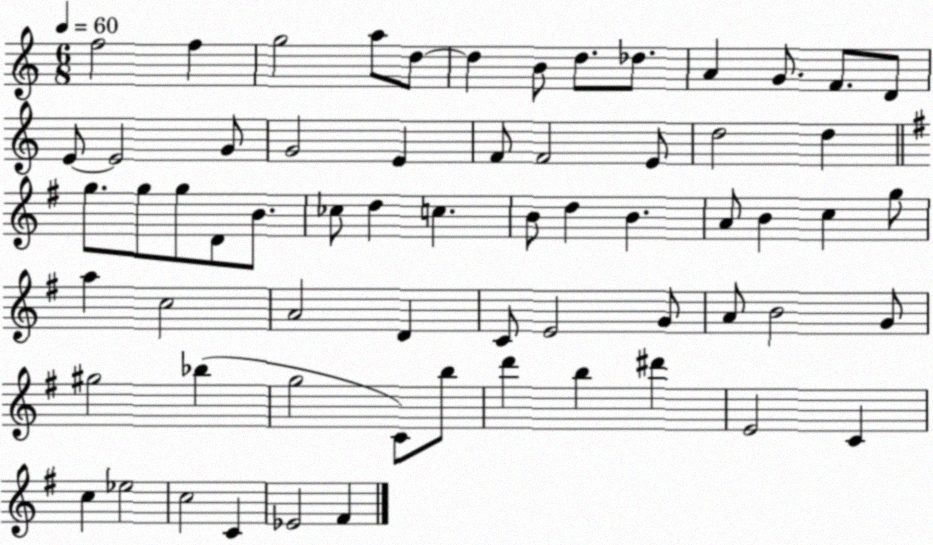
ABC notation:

X:1
T:
M:6/8
L:1/8
Q:1/4=60
K:C
f4 f2 | g4 a d- | d2 B d3/2 _d3/2 | A2 G3/2 F3/2 D |
E- E4 G | G4 E2 | F F4 E | d4 d2 ||
K:Em
g3/2 g g D B3/2 | _c d2 =c3 | B d2 B3 | A B2 c2 g |
a2 c4 | A4 D2 | C E4 G | A B4 G |
^g4 (_b2 | g4 C) b | d'2 b2 ^d'2 | E4 C2 |
c2 _e4 | c4 C2 | _E4 F2 |]